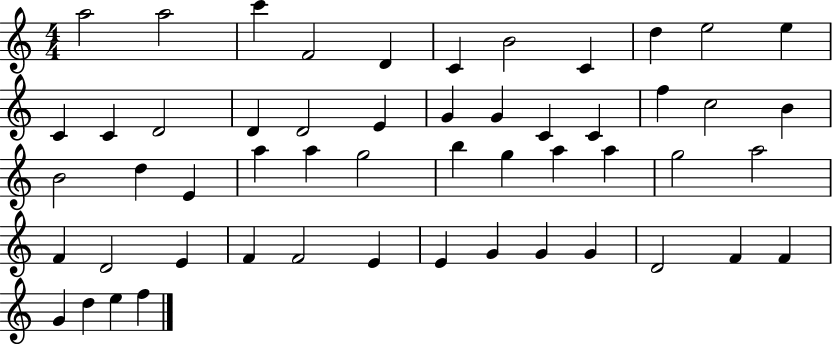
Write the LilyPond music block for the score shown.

{
  \clef treble
  \numericTimeSignature
  \time 4/4
  \key c \major
  a''2 a''2 | c'''4 f'2 d'4 | c'4 b'2 c'4 | d''4 e''2 e''4 | \break c'4 c'4 d'2 | d'4 d'2 e'4 | g'4 g'4 c'4 c'4 | f''4 c''2 b'4 | \break b'2 d''4 e'4 | a''4 a''4 g''2 | b''4 g''4 a''4 a''4 | g''2 a''2 | \break f'4 d'2 e'4 | f'4 f'2 e'4 | e'4 g'4 g'4 g'4 | d'2 f'4 f'4 | \break g'4 d''4 e''4 f''4 | \bar "|."
}